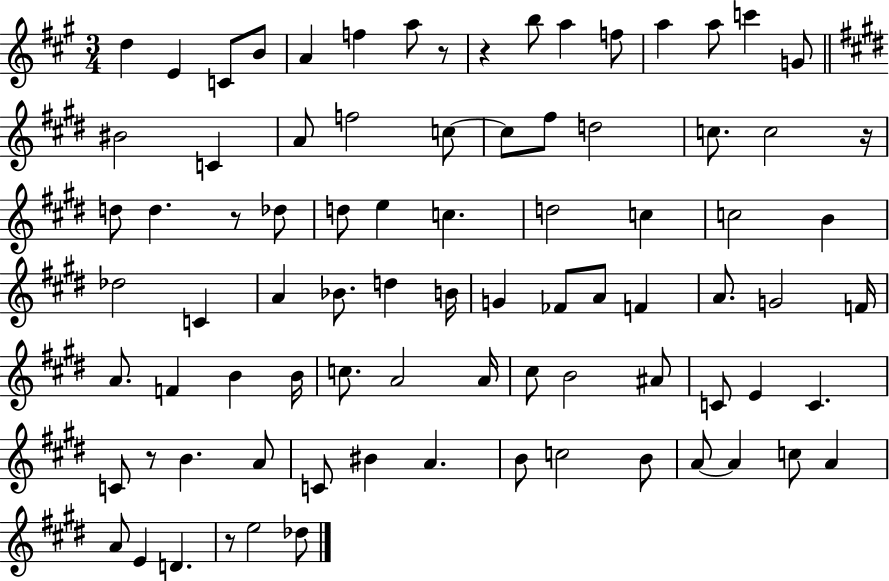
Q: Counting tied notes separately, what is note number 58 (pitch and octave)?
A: C4